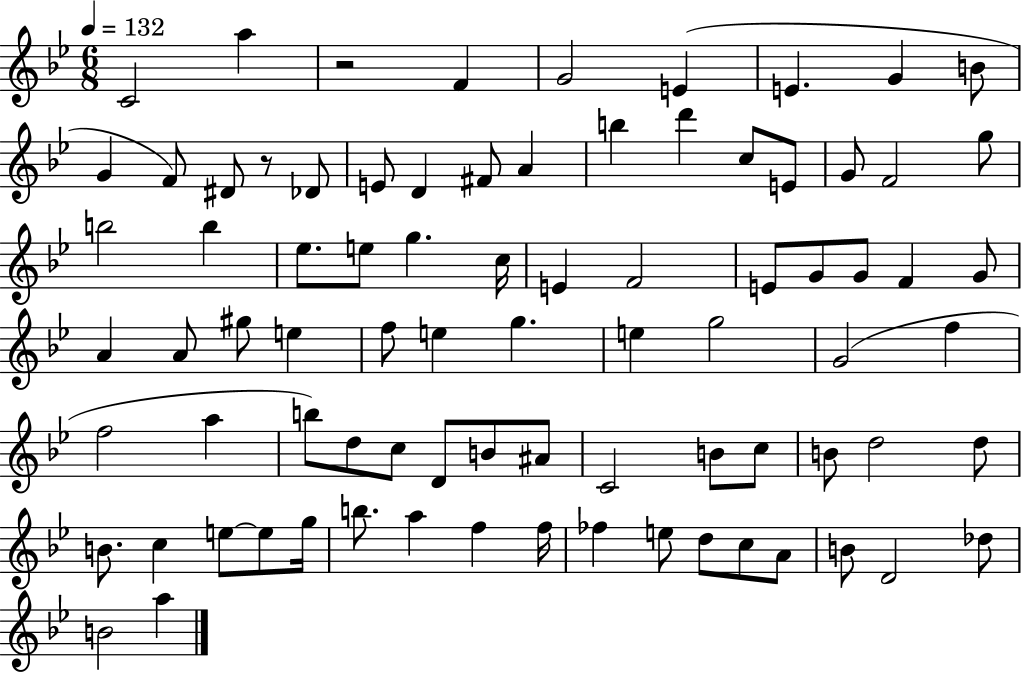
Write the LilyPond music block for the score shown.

{
  \clef treble
  \numericTimeSignature
  \time 6/8
  \key bes \major
  \tempo 4 = 132
  c'2 a''4 | r2 f'4 | g'2 e'4( | e'4. g'4 b'8 | \break g'4 f'8) dis'8 r8 des'8 | e'8 d'4 fis'8 a'4 | b''4 d'''4 c''8 e'8 | g'8 f'2 g''8 | \break b''2 b''4 | ees''8. e''8 g''4. c''16 | e'4 f'2 | e'8 g'8 g'8 f'4 g'8 | \break a'4 a'8 gis''8 e''4 | f''8 e''4 g''4. | e''4 g''2 | g'2( f''4 | \break f''2 a''4 | b''8) d''8 c''8 d'8 b'8 ais'8 | c'2 b'8 c''8 | b'8 d''2 d''8 | \break b'8. c''4 e''8~ e''8 g''16 | b''8. a''4 f''4 f''16 | fes''4 e''8 d''8 c''8 a'8 | b'8 d'2 des''8 | \break b'2 a''4 | \bar "|."
}